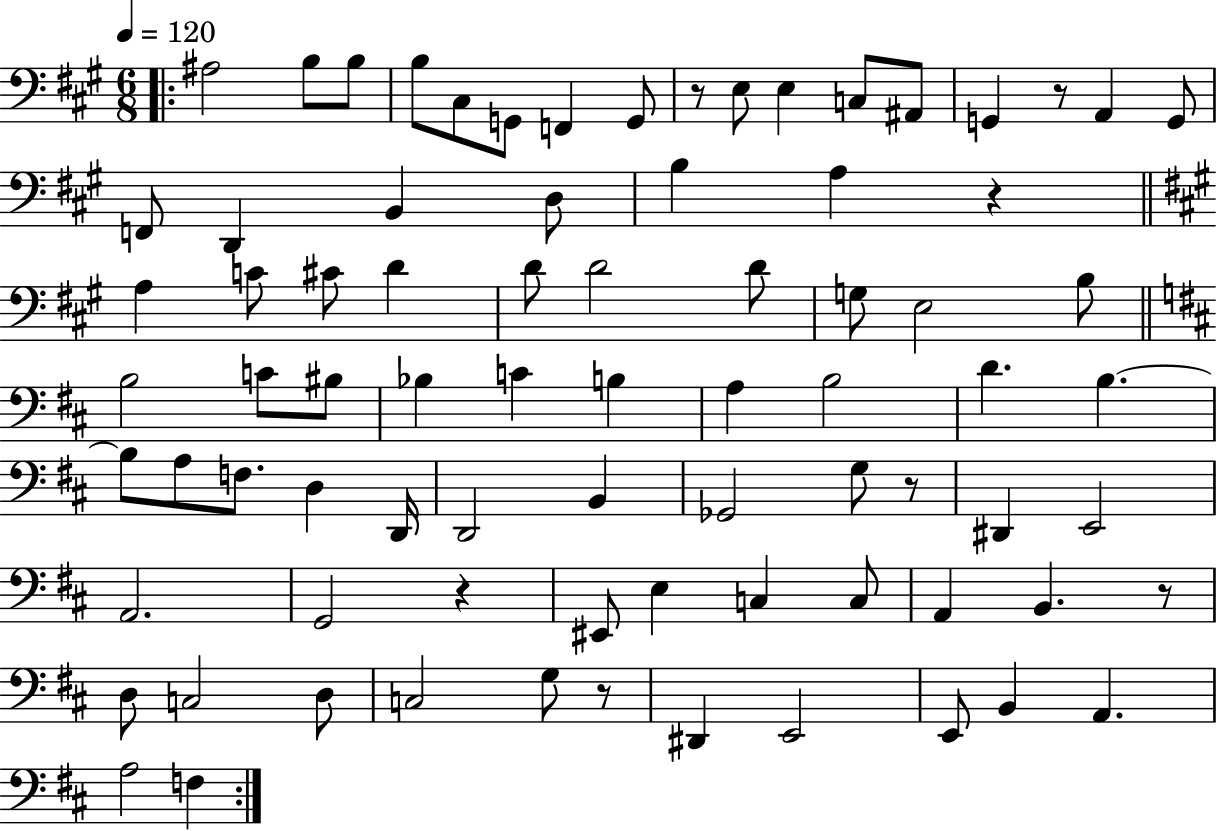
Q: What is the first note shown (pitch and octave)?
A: A#3